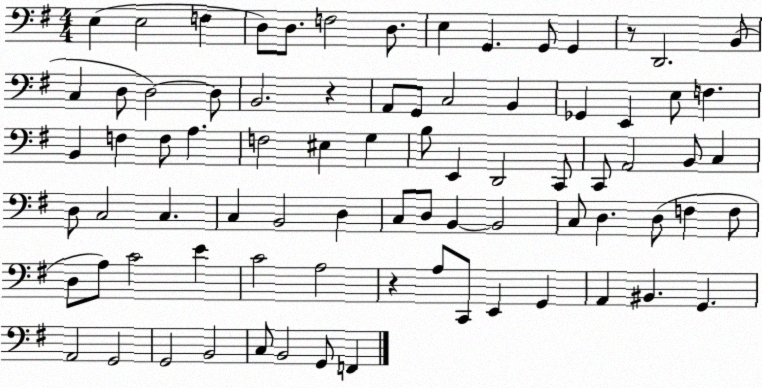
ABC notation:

X:1
T:
M:4/4
L:1/8
K:G clef=bass
(E,2 E,4 =F,2 | D,) D,3/2 =F,4 D,3/2 | E,2 G,,3 G,, G,,2 | z D,,6 (B,, |
C,2 D, D,4-) D, | B,,6 z2 | A,, G,, C,4 B,,2 | _G,,2 E,,2 E, =F,3 |
B,,2 =F,2 =F, A,3 | =F,4 ^E,2 G,2 | B, E,,2 D,,4 C,, | C,, A,,4 B,, C,2 |
D, C,4 C,3 | C,2 B,,4 D,2 | C, D, B,,2- B,,4 | C, D,3 (D, =F,2 =F, |
D, A,) C4 E2 | C4 A,4 | z2 A, C,, E,,2 G,,2 | A,,2 ^B,,3 G,,3 |
A,,4 G,,4 | G,,4 B,,4 | C, B,,4 G,, =F,,2 |]